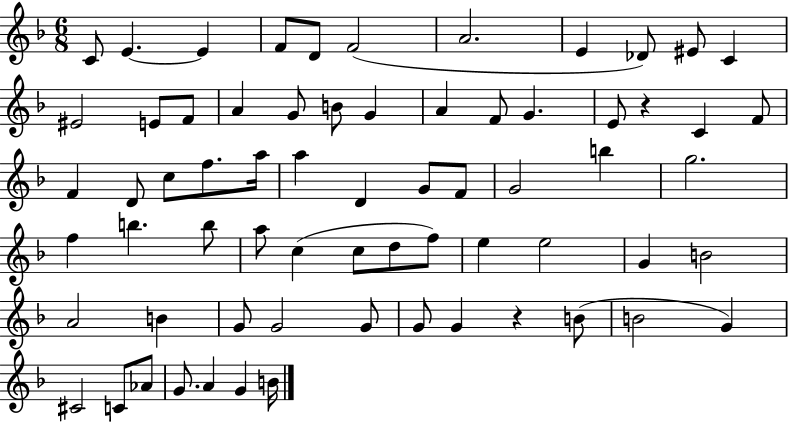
X:1
T:
M:6/8
L:1/8
K:F
C E3- E2 | F D (F4 | A6 | E2 _D) ^E C2 |
^E4 =E F | A2 G =B G2 | A2 F G3 | E z2 C2 F |
F2 D c f3/2 a/2 | a2 D2 G F | G4 =b2 | g6 |
f2 =b3 =b | a (c2 c d f) | e2 e4 | G2 =B4 |
A4 =B2 | G G4 G | G G2 z2 (=B | =B4 G2) |
^C4 =C _A | G3/2 A2 G2 =B/2 |]